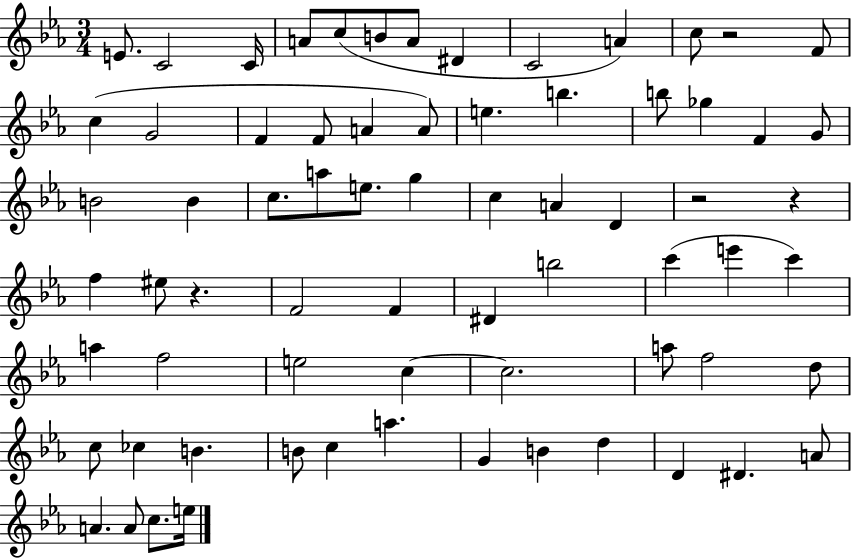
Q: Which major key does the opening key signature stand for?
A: Eb major